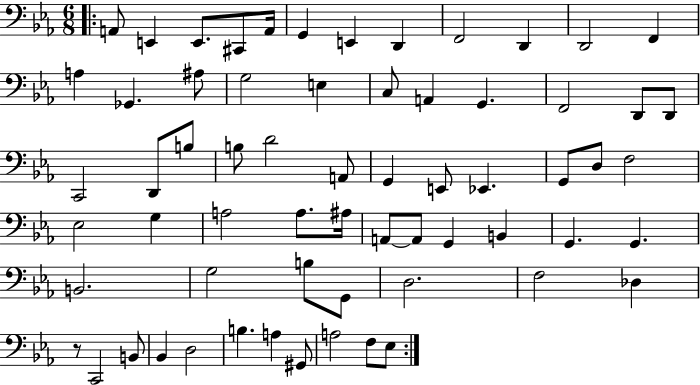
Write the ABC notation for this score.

X:1
T:
M:6/8
L:1/8
K:Eb clef=bass
|: =A,, =E,,2 =E,,3/2 ^C,, =A,,/2 | G,,2 =E,,2 D,,2 | F,,4 D,,2 | D,,4 F,,2 |
=A,2 _G,,3 ^A, | G,4 =E,2 | C, =A,,2 G,,3 | F,,4 D,, D,, |
C,,4 D,, =B, | =B, D4 =A,, | G,,2 =E,, _E,,3 | G,, D, F,4 |
E,4 G,2 | =A,4 =A,3/2 ^A,/2 | =A,,- =A,, G,,2 =B,,2 | G,,3 G,,3 |
=B,,6 | G,4 =B, G,, | D,6 | F,4 _D,2 |
z C,,4 =B,, | B,,2 D,4 | =B,3 =A,2 ^G,, | =A,4 F, E, :|